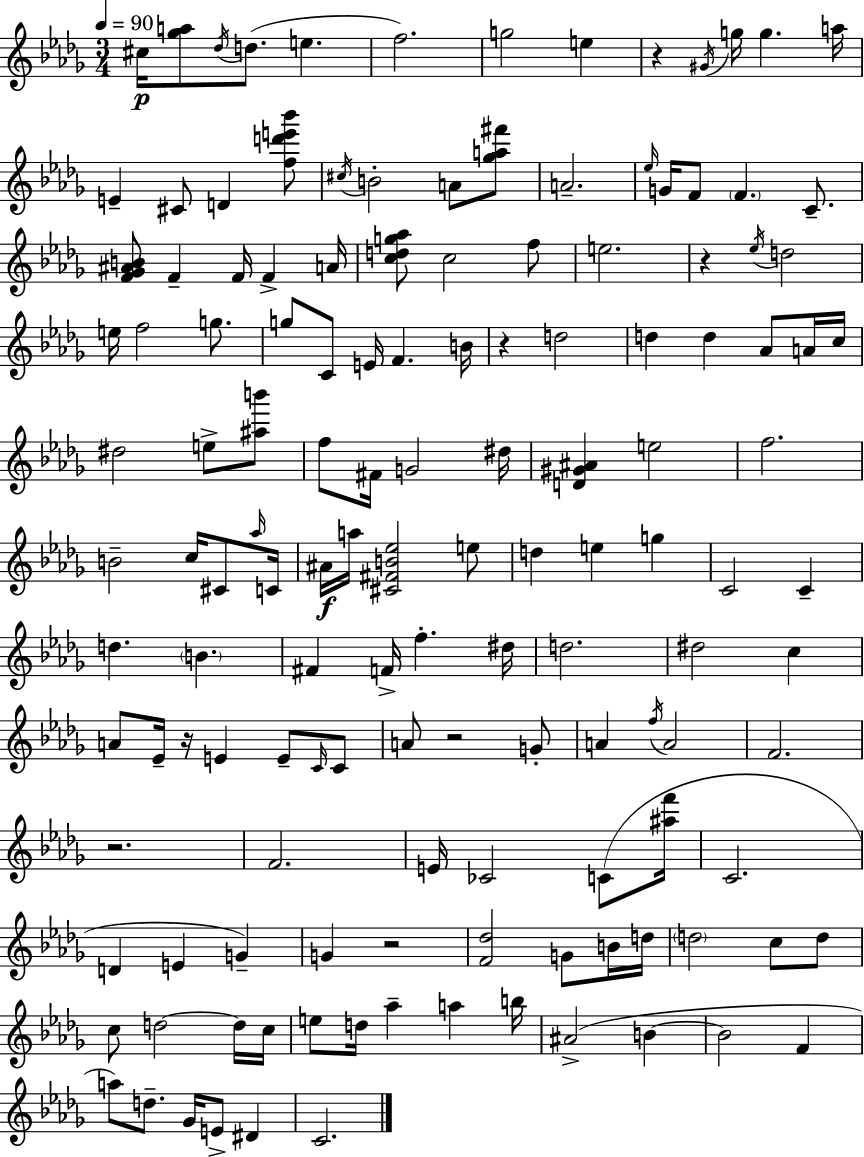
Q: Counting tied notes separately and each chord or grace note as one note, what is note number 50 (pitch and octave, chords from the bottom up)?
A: A4